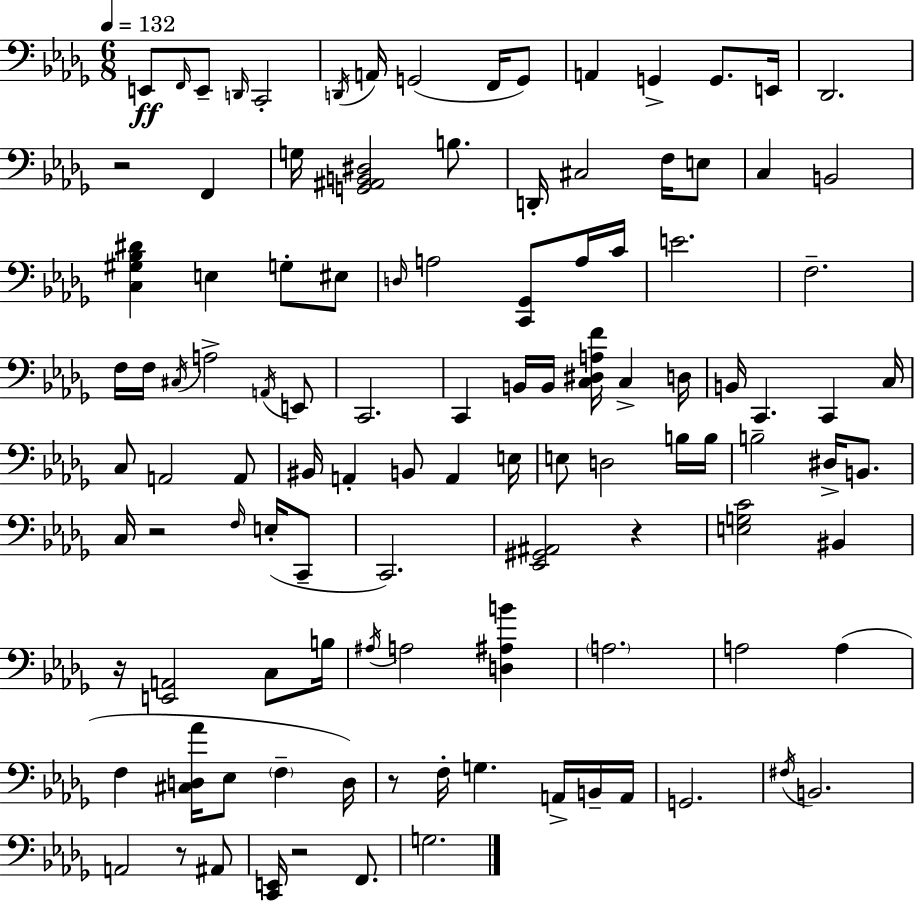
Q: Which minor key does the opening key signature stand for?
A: Bb minor